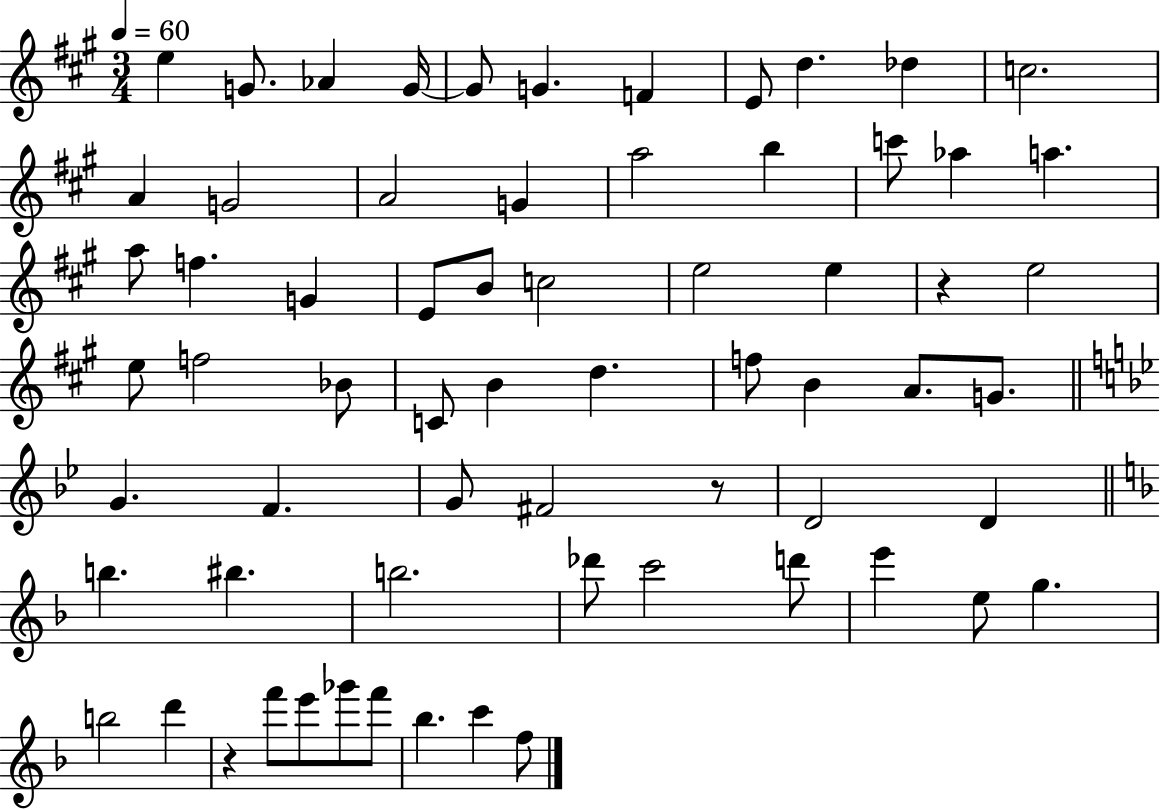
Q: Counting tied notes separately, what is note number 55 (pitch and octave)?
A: B5